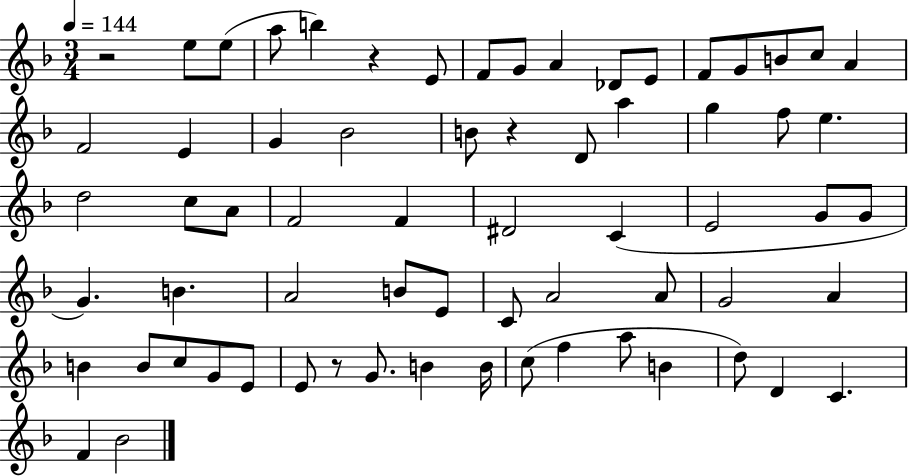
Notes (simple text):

R/h E5/e E5/e A5/e B5/q R/q E4/e F4/e G4/e A4/q Db4/e E4/e F4/e G4/e B4/e C5/e A4/q F4/h E4/q G4/q Bb4/h B4/e R/q D4/e A5/q G5/q F5/e E5/q. D5/h C5/e A4/e F4/h F4/q D#4/h C4/q E4/h G4/e G4/e G4/q. B4/q. A4/h B4/e E4/e C4/e A4/h A4/e G4/h A4/q B4/q B4/e C5/e G4/e E4/e E4/e R/e G4/e. B4/q B4/s C5/e F5/q A5/e B4/q D5/e D4/q C4/q. F4/q Bb4/h